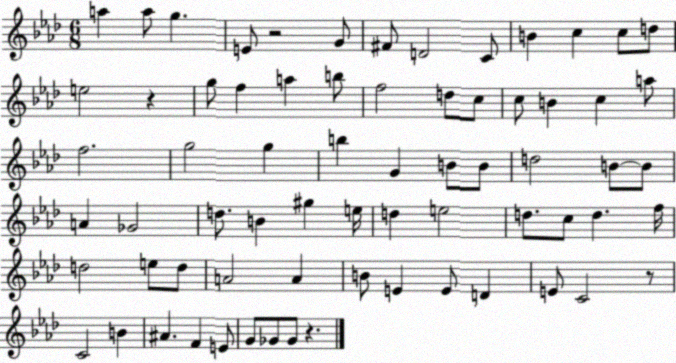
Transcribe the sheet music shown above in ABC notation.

X:1
T:
M:6/8
L:1/8
K:Ab
=a2 =a g3 | =E z4 G | ^F =D4 C | =B2 c2 c =d |
=e4 z2 | g f2 =a2 =b | f4 =d c | c =B2 c2 =a |
f6 | g4 g2 | =b2 G2 =B =B | =d4 =B- =B |
=A2 _G4 | =d3/2 =B2 ^g2 =e/2 | =d2 =e4 | =d3/2 c =d3 f/2 |
=d4 =e =d | =A4 =A2 | =B =E2 =E =D2 | =E C4 z |
C4 =B2 | ^A3 F2 =E | G _G _G z3 |]